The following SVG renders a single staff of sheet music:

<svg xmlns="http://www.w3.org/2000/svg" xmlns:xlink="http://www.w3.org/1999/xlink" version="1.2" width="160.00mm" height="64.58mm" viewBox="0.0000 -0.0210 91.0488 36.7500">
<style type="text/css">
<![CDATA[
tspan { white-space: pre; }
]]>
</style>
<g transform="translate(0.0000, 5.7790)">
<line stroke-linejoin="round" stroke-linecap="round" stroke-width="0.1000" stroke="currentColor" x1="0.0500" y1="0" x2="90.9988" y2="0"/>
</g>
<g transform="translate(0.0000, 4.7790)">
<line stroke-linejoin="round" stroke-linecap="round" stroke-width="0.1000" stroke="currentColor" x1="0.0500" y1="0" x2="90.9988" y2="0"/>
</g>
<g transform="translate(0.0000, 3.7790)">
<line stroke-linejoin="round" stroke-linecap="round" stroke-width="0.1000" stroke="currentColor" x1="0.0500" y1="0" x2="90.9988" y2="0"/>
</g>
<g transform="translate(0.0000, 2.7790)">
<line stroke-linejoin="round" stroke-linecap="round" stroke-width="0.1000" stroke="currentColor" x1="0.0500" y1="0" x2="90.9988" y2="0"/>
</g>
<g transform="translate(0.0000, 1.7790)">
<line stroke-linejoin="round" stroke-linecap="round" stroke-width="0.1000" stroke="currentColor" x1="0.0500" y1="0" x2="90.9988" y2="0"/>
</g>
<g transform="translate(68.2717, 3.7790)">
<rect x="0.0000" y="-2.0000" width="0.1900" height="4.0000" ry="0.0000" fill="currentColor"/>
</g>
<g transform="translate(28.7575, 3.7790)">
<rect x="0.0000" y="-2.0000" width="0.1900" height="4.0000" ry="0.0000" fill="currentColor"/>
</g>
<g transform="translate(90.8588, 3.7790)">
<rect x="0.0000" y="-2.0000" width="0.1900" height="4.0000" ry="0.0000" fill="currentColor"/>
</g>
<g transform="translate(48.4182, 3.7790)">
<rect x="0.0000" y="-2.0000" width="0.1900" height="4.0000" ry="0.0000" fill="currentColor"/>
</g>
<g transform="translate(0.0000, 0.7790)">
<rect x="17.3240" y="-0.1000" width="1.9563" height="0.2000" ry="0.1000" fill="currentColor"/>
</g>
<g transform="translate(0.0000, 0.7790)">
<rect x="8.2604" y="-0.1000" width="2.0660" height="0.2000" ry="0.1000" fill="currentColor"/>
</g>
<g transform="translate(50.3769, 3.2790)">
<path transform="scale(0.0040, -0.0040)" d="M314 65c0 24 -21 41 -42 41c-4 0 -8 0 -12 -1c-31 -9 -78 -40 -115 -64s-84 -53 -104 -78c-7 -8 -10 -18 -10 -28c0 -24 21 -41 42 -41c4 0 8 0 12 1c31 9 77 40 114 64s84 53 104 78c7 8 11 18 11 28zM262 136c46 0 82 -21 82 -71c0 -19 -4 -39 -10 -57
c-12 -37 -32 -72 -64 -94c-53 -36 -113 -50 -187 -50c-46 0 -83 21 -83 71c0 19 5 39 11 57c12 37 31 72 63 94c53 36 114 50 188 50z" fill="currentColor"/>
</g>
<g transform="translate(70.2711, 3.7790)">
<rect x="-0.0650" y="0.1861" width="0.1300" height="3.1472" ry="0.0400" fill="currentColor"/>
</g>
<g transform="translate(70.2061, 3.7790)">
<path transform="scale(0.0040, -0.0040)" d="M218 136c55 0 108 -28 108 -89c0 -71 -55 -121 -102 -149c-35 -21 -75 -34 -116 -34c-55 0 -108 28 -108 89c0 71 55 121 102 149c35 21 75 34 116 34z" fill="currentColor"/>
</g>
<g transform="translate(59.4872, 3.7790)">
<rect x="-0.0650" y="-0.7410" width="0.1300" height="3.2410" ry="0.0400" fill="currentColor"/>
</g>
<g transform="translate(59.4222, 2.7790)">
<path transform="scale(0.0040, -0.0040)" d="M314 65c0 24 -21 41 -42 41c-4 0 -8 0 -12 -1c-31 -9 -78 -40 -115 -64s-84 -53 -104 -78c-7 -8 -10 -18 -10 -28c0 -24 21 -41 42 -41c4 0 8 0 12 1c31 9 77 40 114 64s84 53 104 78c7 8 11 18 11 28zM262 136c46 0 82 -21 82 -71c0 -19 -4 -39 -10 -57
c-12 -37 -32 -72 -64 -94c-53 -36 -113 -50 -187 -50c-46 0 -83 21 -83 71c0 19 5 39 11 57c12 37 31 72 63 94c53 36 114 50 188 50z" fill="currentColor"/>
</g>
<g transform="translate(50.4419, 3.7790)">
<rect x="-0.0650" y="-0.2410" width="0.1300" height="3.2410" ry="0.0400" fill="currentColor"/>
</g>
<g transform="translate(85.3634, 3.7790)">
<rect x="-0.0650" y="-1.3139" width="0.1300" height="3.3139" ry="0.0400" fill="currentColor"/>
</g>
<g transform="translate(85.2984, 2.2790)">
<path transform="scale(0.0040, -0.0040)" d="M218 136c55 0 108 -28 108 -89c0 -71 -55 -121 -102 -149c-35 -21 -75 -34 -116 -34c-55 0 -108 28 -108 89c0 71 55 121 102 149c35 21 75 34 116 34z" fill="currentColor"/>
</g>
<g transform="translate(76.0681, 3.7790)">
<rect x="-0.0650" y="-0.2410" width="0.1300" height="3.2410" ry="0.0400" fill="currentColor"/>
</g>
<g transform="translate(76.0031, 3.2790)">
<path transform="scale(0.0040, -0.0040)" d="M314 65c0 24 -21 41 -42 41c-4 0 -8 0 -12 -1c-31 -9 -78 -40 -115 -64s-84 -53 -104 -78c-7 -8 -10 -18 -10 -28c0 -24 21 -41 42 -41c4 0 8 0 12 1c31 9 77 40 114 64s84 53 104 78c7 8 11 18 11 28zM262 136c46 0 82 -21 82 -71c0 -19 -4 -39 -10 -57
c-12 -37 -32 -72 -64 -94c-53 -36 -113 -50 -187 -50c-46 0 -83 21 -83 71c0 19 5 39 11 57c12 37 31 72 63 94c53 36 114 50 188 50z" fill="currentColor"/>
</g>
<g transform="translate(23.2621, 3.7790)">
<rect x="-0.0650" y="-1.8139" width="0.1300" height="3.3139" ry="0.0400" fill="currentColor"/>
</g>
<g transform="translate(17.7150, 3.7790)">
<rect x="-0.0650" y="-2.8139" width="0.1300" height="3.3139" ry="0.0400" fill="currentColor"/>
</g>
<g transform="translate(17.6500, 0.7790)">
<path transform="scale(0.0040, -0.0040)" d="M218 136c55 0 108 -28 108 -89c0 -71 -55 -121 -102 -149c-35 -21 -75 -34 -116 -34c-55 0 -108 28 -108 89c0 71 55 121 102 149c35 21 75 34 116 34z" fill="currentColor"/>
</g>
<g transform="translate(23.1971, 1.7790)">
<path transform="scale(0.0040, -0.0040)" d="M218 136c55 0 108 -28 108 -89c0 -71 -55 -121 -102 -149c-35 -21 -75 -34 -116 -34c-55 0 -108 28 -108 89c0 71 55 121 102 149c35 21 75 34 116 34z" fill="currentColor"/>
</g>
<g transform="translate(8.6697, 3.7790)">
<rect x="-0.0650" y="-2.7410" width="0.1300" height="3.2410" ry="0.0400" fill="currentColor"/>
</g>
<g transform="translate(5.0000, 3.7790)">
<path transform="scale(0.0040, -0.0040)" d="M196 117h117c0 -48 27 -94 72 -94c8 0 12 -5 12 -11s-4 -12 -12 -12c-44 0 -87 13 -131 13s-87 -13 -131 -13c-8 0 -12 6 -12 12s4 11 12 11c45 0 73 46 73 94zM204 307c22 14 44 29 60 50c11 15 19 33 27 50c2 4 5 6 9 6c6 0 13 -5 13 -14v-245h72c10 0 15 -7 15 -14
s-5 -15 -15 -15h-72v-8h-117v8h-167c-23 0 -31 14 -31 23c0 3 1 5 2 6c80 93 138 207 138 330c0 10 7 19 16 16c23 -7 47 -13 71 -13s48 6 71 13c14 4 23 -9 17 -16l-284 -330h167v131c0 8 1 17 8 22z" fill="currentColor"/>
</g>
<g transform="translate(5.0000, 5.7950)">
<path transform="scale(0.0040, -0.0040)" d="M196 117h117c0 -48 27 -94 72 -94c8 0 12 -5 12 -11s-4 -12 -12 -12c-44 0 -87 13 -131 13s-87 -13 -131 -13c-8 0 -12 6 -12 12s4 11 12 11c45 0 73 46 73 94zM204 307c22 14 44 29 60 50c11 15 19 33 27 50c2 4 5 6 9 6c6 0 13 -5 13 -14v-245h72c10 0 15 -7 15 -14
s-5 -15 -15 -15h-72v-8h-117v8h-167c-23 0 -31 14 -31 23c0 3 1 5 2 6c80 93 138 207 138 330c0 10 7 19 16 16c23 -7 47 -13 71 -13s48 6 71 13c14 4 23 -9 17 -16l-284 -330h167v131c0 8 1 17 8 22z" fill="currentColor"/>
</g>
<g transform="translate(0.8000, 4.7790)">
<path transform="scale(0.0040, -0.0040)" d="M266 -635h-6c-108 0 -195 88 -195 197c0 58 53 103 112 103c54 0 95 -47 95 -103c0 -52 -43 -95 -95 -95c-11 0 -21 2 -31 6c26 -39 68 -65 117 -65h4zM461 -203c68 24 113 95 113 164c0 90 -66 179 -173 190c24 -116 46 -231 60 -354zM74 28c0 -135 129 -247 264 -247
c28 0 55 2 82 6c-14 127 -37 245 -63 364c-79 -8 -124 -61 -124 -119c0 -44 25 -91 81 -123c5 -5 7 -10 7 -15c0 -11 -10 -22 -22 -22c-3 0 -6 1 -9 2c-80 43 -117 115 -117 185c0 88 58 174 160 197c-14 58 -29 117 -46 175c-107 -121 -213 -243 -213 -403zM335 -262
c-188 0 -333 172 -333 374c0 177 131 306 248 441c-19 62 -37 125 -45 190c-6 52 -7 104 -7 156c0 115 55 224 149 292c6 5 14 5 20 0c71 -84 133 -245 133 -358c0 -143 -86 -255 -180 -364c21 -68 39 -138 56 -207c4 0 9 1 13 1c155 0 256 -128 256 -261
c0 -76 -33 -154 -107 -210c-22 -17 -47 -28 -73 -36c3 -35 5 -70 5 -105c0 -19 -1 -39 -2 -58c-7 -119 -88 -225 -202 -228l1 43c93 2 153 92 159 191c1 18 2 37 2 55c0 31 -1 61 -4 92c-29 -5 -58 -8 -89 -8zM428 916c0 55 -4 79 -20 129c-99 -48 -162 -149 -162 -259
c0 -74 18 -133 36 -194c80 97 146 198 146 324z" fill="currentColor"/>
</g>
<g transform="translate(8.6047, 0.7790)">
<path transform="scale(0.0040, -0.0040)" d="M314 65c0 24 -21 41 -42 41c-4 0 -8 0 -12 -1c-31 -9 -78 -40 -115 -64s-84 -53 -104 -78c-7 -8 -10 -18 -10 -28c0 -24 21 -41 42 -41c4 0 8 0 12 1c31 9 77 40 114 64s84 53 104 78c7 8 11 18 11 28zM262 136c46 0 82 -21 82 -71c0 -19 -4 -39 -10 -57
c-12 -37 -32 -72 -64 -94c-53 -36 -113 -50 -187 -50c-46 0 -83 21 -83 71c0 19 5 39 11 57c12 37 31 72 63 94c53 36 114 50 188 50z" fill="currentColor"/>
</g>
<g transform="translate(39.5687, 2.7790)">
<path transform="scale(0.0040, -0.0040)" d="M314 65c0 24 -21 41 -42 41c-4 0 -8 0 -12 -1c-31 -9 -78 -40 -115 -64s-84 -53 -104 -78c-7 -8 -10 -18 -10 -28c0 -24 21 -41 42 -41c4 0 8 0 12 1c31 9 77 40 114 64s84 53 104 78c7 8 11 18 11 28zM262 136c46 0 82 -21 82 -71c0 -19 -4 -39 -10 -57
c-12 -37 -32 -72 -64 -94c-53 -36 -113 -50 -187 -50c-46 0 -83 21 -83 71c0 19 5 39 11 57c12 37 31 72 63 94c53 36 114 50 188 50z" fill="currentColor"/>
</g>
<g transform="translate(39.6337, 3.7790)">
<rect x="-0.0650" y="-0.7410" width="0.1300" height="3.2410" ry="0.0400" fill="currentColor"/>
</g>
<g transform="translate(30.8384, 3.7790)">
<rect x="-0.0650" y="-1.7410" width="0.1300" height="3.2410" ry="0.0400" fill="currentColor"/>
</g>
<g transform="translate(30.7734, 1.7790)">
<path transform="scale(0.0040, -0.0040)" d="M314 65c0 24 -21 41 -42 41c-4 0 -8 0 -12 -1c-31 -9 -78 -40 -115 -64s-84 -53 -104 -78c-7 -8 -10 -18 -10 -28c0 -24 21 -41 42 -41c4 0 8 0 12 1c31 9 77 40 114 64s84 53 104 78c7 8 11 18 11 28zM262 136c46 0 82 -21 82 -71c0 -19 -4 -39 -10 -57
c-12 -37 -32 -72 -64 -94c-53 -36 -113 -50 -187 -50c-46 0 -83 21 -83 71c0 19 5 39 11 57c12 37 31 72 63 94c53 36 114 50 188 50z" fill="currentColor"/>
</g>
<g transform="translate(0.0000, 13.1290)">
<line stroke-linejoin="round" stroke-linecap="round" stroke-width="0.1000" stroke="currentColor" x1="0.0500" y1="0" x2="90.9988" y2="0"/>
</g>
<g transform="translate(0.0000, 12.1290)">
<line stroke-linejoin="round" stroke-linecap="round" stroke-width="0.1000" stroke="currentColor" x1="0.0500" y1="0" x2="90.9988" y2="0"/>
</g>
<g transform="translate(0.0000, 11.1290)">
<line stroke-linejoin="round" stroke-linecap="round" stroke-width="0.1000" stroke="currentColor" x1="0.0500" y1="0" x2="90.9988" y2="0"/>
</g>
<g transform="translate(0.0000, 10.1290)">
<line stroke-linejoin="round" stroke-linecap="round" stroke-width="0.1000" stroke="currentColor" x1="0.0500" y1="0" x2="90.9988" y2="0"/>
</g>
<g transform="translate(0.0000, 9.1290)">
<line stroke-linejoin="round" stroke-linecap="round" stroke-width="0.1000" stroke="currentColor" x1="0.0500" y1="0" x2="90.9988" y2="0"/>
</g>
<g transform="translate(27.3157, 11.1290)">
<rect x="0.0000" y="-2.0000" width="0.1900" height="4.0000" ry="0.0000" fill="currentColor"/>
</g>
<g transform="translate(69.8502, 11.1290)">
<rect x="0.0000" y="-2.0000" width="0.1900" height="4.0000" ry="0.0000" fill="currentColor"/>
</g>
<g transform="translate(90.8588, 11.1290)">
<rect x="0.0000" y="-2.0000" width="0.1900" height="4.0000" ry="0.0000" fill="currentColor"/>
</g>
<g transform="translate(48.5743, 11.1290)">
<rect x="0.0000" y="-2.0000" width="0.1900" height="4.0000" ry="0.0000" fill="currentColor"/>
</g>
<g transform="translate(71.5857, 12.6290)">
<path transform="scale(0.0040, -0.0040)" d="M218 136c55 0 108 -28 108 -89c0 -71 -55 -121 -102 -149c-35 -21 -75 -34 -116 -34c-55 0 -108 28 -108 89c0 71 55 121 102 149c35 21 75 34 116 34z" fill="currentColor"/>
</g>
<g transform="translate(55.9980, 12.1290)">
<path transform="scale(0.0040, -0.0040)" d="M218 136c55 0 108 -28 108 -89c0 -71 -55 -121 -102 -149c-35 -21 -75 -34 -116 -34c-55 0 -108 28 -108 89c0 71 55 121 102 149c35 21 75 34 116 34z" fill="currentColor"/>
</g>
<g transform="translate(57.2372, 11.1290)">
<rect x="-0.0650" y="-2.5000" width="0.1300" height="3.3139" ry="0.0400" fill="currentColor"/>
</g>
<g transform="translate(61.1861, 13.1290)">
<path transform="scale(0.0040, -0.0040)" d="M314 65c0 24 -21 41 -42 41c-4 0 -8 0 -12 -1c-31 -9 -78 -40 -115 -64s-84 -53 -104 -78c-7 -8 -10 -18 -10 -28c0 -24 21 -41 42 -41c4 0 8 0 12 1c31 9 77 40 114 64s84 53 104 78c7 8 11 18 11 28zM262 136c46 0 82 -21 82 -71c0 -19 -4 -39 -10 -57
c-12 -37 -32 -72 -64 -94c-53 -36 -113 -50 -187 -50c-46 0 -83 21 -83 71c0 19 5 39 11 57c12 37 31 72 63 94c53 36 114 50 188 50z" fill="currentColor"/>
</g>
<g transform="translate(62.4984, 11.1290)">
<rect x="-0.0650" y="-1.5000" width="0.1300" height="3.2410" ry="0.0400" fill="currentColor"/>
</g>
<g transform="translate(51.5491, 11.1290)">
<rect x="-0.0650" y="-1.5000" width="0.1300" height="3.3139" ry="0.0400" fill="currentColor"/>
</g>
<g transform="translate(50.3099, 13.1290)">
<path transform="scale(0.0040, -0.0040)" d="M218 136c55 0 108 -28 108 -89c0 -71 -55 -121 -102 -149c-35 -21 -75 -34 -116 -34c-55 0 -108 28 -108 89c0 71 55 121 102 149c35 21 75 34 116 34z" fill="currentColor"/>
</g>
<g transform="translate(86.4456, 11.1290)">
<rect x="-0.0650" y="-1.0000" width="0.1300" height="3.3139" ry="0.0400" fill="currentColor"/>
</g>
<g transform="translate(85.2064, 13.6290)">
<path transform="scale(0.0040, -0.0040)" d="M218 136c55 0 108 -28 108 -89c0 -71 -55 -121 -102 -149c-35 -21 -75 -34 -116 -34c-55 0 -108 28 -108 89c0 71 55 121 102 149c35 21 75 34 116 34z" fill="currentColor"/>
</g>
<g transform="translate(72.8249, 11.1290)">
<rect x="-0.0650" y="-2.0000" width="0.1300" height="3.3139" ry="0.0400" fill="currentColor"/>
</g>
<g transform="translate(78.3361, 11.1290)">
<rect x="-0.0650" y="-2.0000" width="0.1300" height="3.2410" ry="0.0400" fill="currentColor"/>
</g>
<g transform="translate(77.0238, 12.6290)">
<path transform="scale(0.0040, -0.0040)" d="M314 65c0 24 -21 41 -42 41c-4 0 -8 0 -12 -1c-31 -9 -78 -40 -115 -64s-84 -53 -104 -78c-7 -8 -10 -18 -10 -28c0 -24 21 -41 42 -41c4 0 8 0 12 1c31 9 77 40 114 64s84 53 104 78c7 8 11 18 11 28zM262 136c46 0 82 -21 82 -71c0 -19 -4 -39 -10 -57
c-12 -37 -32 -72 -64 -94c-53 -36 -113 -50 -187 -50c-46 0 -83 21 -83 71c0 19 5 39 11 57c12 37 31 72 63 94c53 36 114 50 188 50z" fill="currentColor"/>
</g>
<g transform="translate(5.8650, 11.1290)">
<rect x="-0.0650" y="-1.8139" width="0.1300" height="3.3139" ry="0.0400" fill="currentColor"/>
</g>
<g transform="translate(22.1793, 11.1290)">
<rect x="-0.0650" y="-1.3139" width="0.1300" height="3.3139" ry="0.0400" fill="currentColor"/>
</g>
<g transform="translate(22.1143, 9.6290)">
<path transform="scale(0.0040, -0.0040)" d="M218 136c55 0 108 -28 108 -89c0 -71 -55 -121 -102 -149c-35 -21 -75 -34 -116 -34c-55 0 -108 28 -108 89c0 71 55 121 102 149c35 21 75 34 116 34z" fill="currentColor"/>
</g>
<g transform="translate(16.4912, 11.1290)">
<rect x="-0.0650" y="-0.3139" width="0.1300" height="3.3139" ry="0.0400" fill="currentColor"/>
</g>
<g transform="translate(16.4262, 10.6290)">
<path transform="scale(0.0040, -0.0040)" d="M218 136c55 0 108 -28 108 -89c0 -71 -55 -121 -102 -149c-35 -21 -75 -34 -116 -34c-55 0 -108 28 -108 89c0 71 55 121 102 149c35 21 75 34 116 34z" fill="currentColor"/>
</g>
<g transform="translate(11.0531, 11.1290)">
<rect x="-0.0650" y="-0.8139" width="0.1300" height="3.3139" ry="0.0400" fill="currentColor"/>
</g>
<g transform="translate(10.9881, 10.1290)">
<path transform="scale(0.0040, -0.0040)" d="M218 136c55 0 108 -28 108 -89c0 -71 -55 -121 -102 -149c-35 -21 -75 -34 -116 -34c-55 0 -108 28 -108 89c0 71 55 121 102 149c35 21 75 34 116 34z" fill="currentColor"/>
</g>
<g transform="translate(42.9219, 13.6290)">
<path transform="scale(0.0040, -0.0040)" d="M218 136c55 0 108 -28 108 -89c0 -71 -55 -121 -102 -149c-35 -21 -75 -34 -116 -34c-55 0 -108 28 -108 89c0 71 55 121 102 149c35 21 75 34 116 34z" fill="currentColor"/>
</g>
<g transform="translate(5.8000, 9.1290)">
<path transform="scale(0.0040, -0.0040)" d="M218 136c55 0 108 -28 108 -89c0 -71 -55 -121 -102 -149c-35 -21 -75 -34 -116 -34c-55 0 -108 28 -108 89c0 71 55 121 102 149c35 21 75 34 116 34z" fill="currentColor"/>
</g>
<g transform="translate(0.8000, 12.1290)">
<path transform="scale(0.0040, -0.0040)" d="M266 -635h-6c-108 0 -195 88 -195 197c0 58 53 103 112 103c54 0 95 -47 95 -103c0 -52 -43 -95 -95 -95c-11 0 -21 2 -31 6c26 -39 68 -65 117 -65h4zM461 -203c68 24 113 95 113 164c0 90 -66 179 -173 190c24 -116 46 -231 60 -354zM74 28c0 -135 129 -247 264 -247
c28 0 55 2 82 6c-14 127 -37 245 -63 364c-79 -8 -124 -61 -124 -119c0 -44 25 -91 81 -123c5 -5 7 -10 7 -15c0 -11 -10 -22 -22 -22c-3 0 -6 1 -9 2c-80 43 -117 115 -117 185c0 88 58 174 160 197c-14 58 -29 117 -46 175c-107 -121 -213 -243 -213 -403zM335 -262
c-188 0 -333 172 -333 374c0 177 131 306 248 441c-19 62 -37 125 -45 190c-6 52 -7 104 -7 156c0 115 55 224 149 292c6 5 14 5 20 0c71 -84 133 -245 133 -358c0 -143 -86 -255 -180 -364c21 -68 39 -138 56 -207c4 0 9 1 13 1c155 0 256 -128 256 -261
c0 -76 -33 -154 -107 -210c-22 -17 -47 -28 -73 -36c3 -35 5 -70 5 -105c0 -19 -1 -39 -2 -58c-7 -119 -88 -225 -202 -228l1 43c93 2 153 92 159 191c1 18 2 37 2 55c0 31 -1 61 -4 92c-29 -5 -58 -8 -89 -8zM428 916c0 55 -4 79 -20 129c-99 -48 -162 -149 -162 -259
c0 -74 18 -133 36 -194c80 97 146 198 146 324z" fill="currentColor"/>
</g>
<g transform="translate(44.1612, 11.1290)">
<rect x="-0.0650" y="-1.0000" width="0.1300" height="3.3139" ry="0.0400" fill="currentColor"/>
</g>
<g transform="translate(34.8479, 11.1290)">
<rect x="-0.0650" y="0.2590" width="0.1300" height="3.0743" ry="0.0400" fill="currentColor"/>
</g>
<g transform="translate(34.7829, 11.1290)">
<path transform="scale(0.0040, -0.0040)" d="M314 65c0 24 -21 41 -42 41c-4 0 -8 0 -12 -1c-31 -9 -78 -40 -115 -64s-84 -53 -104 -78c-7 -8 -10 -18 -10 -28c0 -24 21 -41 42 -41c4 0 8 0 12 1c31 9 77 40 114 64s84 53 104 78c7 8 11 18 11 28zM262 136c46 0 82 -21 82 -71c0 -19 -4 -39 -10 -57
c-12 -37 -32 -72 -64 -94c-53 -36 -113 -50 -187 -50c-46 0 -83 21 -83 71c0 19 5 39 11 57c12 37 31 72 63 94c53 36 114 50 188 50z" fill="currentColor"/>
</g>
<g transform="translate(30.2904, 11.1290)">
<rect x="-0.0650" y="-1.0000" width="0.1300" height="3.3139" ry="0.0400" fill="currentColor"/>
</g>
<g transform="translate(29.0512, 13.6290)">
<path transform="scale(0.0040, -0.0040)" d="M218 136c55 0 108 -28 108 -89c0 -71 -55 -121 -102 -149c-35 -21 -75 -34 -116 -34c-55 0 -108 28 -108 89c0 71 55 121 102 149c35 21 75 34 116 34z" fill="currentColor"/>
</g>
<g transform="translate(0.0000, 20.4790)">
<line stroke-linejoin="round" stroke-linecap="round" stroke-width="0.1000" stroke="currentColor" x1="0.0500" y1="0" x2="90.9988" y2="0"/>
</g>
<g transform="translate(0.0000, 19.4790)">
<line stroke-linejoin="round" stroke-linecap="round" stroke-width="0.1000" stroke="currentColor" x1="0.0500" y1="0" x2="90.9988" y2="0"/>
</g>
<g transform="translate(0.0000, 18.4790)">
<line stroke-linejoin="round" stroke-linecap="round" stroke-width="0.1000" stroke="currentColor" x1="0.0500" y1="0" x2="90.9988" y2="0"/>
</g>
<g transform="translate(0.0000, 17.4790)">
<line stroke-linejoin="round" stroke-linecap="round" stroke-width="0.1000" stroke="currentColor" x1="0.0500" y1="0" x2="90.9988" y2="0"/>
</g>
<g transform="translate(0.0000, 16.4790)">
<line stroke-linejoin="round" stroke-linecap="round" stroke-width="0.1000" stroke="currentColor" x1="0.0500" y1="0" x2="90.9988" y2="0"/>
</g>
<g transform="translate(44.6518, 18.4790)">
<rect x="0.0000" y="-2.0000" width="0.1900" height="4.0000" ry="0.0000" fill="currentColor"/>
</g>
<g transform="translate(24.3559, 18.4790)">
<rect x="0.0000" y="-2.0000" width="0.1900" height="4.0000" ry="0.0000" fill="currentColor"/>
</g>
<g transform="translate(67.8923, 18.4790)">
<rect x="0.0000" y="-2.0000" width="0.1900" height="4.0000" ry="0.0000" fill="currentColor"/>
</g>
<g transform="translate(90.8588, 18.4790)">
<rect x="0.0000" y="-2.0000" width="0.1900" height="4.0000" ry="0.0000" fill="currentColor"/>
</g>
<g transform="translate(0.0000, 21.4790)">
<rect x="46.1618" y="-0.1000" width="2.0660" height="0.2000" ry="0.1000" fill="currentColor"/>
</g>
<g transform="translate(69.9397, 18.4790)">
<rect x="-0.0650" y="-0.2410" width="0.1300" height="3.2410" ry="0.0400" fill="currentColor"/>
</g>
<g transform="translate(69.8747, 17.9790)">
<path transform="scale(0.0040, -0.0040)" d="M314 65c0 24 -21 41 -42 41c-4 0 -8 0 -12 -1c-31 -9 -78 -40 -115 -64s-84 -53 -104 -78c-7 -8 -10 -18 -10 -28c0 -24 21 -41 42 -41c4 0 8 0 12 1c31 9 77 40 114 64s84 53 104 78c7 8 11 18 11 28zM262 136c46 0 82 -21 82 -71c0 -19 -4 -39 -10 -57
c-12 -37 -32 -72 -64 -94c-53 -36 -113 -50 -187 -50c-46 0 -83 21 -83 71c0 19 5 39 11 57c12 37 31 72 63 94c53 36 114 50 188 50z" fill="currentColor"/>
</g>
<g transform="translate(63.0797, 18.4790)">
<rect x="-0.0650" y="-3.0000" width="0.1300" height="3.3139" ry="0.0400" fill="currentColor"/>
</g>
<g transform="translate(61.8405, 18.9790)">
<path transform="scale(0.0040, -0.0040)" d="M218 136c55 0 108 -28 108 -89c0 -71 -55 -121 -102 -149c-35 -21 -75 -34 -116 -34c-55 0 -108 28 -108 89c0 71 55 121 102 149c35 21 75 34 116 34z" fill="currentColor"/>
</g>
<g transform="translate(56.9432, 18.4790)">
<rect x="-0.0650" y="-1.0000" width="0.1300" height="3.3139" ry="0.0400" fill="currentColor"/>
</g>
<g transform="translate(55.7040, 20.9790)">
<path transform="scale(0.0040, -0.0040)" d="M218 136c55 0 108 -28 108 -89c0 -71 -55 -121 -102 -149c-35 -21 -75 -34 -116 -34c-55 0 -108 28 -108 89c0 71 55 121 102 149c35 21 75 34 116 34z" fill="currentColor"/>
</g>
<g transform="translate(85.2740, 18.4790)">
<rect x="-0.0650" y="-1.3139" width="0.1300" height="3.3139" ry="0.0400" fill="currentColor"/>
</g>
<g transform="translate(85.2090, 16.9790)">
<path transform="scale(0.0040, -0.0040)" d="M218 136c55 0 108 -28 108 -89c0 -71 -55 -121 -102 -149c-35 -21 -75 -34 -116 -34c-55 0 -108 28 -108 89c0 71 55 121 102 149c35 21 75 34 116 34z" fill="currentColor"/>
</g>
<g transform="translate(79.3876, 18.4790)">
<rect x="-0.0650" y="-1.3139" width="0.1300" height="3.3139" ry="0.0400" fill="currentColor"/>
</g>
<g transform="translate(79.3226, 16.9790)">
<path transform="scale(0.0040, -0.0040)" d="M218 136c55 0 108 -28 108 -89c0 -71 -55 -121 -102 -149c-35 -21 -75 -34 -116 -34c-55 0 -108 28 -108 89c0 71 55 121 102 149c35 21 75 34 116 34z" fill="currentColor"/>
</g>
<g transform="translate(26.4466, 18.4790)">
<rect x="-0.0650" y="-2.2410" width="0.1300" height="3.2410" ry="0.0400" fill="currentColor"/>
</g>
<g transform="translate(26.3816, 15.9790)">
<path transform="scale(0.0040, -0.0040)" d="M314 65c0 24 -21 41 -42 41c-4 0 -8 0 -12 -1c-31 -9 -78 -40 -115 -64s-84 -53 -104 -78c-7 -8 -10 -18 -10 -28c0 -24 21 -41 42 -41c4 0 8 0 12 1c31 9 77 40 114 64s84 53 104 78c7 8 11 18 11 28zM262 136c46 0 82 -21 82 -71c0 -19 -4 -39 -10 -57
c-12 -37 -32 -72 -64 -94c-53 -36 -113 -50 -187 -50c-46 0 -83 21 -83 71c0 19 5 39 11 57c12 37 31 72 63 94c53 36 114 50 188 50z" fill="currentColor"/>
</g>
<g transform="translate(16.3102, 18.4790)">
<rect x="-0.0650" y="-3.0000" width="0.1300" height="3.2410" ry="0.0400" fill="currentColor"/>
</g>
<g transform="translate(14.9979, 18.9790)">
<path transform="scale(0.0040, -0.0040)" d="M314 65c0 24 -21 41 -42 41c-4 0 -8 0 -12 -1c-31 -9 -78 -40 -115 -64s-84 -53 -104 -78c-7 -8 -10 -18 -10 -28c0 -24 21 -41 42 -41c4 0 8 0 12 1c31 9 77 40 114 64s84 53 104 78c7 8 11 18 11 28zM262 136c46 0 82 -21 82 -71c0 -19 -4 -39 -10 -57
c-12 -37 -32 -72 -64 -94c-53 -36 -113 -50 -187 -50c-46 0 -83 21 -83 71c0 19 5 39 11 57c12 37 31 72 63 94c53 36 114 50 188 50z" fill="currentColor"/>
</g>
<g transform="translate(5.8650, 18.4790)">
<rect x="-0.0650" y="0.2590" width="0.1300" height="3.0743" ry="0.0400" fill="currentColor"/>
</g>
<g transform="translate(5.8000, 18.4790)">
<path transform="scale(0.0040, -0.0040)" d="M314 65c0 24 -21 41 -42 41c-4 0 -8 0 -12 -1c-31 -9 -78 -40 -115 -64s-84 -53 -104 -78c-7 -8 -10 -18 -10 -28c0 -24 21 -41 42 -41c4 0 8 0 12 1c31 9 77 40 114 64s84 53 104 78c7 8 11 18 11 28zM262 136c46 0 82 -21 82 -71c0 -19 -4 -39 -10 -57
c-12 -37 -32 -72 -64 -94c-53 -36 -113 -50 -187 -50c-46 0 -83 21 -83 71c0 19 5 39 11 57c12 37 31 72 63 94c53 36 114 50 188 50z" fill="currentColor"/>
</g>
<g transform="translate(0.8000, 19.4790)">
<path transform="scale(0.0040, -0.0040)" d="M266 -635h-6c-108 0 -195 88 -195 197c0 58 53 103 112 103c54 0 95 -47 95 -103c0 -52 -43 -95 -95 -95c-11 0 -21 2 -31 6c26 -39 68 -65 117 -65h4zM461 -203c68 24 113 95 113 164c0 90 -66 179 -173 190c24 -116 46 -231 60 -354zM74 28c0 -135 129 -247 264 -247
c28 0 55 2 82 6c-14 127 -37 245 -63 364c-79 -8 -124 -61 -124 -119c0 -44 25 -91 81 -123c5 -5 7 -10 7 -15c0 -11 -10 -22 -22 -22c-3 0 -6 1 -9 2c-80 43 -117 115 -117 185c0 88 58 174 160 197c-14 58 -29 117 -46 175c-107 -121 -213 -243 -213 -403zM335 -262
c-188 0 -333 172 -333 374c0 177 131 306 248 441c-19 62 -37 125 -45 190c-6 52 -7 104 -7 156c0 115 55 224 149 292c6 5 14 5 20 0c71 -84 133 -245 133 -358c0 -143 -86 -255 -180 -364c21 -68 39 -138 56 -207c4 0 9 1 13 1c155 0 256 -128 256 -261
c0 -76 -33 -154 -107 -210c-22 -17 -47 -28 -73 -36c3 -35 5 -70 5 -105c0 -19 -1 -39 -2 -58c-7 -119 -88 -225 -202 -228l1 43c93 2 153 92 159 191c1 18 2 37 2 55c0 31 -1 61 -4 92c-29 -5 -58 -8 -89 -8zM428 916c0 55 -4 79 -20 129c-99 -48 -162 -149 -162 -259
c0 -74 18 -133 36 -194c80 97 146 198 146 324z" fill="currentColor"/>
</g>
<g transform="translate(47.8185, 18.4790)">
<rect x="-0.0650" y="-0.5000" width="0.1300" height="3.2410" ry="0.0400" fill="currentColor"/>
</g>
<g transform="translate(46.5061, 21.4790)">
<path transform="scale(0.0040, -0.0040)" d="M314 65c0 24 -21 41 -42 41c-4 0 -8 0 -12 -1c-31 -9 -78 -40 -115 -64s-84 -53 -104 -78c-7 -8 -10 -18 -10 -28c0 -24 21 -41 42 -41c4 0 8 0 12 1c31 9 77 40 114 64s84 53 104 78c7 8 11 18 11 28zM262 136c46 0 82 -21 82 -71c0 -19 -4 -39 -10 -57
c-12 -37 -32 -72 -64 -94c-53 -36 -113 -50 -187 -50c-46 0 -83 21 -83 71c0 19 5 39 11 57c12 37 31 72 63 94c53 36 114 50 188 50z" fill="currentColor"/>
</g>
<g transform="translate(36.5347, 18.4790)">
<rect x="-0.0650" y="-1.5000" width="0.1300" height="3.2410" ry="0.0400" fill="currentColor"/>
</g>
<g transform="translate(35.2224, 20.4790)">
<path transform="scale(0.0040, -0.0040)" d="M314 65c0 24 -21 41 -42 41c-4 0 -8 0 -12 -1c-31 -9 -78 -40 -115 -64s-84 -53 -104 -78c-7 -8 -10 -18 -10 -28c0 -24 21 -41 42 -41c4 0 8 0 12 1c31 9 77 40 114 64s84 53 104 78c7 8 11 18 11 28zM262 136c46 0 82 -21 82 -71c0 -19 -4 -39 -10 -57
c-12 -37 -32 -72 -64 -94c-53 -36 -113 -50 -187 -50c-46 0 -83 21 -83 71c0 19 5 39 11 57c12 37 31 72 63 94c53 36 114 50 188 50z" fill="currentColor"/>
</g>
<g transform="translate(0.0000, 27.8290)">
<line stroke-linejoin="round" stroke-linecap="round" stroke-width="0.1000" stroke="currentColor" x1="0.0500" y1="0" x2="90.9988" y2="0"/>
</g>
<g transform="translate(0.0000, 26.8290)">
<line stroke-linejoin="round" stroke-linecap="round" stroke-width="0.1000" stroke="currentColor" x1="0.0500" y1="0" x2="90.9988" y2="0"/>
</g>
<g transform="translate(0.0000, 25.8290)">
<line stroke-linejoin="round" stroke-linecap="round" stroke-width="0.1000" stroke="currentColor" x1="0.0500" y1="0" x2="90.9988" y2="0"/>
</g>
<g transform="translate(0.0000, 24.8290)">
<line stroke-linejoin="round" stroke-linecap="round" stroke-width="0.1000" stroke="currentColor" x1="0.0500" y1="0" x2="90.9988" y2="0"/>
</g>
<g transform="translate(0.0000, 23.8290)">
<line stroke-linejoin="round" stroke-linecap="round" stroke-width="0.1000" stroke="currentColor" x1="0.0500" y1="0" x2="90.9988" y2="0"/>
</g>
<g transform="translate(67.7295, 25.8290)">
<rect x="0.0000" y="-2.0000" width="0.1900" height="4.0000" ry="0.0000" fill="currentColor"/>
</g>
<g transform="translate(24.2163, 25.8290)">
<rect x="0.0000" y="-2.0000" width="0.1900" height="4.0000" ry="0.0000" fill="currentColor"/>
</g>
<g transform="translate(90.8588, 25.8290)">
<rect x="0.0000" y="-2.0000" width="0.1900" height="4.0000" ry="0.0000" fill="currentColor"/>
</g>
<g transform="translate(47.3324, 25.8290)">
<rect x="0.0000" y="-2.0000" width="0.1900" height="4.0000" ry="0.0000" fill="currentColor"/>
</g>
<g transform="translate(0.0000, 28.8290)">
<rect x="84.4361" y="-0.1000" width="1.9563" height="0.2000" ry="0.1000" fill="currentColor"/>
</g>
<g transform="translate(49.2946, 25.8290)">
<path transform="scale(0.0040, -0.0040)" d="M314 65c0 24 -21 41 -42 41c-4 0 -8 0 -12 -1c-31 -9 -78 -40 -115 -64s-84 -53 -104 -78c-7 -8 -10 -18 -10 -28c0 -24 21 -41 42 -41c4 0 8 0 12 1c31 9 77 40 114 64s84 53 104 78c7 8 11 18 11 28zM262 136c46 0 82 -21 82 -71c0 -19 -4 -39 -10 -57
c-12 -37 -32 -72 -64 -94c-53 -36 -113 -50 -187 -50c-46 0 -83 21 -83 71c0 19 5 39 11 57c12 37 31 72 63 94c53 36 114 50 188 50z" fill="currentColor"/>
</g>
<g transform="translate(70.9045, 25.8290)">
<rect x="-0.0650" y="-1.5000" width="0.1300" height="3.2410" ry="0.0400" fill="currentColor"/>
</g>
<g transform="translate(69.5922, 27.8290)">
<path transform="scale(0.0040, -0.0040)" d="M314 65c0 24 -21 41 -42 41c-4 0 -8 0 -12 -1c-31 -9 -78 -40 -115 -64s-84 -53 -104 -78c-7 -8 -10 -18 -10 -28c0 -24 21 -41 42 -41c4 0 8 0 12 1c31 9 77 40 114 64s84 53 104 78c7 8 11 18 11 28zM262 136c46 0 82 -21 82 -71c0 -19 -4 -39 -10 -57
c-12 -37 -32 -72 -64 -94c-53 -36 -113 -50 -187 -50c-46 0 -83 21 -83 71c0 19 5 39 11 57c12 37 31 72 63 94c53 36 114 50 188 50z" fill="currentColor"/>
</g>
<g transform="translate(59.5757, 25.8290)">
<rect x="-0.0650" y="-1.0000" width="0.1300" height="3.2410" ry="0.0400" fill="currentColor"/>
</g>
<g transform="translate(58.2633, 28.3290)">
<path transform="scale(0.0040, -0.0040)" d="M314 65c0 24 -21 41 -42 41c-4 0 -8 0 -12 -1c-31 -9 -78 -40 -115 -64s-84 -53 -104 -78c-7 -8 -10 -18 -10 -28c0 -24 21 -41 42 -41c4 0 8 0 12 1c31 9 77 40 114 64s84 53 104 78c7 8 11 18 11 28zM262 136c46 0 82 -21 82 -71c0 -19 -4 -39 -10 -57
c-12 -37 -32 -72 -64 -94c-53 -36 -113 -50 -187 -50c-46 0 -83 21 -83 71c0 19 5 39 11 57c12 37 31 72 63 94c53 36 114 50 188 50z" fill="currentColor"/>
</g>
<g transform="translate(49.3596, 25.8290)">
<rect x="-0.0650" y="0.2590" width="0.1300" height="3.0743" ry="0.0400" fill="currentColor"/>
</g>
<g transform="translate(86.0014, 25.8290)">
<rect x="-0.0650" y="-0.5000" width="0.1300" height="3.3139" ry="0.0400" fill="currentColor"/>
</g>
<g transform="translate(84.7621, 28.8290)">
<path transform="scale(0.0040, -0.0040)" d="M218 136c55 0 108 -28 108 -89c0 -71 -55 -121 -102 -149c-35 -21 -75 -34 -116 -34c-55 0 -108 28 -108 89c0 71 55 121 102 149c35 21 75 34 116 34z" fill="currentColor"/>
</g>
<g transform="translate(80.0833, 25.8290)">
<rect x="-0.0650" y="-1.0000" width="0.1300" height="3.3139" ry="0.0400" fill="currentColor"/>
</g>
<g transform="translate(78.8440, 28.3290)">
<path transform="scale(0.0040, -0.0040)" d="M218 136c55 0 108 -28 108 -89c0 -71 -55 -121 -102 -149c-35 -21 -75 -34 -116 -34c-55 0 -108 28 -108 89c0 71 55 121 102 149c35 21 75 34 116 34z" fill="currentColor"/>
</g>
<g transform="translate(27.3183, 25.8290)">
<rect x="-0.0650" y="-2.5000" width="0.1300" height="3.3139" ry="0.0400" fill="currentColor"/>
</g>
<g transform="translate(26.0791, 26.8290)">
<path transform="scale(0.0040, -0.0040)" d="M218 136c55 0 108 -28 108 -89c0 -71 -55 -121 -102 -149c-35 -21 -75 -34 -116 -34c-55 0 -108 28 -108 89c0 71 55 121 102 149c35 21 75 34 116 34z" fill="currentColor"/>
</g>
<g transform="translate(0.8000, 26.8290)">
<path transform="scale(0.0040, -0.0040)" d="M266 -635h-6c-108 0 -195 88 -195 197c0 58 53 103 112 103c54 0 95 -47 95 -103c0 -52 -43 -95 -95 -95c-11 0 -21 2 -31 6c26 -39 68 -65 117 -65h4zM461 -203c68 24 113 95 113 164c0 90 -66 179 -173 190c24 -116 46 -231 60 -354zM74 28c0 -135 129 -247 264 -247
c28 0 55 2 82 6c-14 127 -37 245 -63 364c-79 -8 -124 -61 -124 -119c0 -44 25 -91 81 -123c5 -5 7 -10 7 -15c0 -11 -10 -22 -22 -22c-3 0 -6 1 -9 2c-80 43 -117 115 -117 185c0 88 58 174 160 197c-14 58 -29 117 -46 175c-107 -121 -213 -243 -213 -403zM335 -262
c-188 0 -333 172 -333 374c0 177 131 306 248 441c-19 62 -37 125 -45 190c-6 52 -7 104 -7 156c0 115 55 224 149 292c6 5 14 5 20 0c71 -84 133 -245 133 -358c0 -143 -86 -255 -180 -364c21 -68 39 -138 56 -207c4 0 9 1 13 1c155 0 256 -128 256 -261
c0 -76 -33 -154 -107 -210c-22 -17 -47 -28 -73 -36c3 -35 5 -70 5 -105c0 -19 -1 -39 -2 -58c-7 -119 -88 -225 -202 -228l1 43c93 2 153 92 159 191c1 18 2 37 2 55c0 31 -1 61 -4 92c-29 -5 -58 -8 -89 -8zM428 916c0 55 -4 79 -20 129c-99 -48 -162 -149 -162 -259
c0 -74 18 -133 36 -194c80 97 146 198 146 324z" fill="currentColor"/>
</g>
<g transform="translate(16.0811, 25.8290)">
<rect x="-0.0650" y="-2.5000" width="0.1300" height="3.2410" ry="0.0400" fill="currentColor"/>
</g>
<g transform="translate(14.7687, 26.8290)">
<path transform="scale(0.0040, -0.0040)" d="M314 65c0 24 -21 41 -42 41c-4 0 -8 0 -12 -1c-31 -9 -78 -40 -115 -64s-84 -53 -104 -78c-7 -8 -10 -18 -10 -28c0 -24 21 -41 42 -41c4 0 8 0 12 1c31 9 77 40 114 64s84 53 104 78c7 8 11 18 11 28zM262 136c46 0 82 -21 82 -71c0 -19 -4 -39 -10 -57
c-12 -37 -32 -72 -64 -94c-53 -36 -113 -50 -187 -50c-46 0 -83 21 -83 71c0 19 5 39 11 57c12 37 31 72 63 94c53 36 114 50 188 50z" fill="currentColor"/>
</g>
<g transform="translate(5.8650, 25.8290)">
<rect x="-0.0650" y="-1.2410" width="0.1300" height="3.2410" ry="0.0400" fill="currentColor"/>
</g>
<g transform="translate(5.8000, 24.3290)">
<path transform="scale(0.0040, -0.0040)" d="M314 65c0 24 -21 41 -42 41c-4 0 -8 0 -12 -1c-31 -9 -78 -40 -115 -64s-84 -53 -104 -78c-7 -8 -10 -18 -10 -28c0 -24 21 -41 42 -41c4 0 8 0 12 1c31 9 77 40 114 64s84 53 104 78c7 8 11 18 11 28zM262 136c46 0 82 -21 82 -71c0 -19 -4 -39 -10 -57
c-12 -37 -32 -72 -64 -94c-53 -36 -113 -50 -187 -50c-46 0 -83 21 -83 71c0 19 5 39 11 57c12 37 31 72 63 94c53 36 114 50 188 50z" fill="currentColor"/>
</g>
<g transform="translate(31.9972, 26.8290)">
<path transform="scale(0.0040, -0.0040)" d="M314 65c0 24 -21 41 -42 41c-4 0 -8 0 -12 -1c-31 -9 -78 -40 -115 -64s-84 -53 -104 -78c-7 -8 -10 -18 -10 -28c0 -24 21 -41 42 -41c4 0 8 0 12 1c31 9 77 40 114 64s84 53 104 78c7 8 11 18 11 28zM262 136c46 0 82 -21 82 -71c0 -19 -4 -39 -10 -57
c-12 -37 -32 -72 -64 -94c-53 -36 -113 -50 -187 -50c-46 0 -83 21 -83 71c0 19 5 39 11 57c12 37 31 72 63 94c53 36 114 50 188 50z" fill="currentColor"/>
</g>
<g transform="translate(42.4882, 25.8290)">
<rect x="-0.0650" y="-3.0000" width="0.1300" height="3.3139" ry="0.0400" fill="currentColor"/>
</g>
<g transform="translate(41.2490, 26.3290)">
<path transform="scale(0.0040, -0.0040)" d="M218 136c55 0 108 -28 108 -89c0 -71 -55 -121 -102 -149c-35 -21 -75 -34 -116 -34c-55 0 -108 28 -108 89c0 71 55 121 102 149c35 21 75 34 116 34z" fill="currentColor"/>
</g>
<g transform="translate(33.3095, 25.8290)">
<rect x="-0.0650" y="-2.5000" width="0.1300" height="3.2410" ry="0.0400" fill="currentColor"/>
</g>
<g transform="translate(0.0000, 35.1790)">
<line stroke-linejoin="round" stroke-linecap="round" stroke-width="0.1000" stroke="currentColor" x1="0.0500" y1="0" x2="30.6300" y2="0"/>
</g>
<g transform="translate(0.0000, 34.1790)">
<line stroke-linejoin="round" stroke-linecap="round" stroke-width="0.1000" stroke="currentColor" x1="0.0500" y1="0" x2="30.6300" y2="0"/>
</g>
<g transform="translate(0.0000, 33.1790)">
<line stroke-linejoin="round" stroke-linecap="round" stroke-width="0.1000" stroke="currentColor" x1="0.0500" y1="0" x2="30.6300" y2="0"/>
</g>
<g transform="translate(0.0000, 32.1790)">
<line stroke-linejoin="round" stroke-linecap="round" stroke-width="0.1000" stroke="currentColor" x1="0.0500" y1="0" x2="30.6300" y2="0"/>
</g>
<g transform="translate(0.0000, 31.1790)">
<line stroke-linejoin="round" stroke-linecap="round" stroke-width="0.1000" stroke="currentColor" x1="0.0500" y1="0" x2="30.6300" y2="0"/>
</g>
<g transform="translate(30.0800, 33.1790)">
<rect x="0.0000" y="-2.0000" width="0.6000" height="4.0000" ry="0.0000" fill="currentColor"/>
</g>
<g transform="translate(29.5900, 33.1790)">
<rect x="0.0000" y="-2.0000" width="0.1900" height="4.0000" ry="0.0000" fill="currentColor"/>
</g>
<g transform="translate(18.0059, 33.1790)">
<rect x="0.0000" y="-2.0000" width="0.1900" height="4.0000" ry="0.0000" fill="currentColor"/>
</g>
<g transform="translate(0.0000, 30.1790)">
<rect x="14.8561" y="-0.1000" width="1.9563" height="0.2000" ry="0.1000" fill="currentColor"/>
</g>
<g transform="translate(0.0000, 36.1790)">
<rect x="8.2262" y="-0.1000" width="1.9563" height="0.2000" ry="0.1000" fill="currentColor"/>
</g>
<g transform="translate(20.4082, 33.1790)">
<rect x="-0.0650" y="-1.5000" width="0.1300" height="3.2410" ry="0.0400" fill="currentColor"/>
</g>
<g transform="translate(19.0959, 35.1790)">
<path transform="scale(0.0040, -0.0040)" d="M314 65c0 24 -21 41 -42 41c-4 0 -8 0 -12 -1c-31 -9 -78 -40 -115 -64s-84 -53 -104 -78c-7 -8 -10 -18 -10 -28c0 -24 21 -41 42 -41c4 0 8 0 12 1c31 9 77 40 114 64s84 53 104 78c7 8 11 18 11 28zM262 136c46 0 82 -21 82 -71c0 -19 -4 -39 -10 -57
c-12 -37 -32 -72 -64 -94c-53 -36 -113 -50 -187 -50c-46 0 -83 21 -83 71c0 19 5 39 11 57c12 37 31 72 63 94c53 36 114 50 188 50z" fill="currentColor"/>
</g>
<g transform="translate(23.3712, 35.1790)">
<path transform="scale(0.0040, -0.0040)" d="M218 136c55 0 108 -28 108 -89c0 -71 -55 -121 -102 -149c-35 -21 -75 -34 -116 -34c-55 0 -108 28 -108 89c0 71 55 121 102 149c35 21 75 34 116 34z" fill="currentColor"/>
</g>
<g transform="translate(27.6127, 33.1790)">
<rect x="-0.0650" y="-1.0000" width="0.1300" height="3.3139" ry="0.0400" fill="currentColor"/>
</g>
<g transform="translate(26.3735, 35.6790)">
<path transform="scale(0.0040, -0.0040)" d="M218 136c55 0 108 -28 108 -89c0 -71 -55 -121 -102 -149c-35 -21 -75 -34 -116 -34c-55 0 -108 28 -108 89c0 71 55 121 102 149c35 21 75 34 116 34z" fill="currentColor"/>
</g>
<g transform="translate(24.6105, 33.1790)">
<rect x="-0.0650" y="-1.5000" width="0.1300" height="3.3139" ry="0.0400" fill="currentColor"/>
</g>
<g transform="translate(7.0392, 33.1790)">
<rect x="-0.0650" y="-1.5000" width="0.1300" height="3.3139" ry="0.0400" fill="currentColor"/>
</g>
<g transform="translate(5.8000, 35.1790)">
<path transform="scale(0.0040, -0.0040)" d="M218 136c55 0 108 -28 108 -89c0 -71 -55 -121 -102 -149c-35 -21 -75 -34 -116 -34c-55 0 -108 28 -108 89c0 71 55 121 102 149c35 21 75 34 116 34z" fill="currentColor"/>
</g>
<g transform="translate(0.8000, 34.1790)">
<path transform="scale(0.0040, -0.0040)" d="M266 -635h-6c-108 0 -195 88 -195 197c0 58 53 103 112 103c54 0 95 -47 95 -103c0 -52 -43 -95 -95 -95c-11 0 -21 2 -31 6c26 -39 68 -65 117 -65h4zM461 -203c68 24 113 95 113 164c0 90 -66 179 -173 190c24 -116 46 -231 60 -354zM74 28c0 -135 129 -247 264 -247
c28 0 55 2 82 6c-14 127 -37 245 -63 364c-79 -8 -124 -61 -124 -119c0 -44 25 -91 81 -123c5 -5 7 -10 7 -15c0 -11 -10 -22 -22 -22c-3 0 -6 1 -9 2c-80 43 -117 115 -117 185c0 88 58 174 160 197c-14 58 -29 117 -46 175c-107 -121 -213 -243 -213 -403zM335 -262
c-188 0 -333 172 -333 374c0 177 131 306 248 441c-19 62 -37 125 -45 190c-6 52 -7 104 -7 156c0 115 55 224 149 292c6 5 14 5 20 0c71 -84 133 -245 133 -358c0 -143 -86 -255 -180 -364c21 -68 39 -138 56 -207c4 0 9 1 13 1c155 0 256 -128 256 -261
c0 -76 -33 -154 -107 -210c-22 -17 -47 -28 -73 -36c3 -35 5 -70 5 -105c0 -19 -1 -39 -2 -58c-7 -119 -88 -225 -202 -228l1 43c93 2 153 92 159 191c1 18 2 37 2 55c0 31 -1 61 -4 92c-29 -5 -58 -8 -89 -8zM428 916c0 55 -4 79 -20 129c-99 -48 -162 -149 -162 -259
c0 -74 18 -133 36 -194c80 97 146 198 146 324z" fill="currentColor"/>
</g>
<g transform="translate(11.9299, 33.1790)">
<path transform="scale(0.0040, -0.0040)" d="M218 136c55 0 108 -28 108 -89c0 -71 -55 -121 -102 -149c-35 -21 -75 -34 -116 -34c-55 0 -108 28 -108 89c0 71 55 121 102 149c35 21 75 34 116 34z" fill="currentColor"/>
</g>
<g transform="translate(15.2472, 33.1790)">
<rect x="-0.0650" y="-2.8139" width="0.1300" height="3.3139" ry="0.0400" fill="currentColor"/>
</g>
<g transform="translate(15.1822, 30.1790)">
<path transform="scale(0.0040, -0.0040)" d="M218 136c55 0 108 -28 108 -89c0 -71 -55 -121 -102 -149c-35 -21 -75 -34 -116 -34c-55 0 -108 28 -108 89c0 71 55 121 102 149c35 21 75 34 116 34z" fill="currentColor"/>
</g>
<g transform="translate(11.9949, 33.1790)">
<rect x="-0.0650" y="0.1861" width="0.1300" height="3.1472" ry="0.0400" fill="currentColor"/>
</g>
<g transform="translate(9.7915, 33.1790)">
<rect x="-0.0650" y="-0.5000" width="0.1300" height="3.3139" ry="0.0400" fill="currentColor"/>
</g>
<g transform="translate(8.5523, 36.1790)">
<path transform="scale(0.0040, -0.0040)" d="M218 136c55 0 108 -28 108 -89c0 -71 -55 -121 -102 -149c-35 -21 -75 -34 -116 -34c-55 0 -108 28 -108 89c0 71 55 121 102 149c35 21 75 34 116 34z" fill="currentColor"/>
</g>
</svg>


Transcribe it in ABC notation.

X:1
T:
M:4/4
L:1/8
K:C
a4 a2 f2 | f4 d4 | c4 d4 | B2 c4 e2 |
f2 d2 c2 e2 | D2 B4 D2 | E2 G2 E4 | F2 F4 D2 |
B4 A4 | g4 E4 | C4 D2 A2 | c4 e2 e2 |
e4 G4 | G2 G4 A2 | B4 D4 | E4 D2 C2 |
E2 C2 B2 a2 | E4 E2 D2 |]